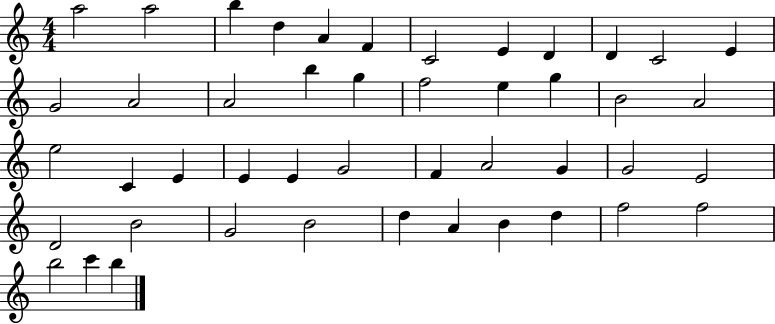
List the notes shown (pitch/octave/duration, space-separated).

A5/h A5/h B5/q D5/q A4/q F4/q C4/h E4/q D4/q D4/q C4/h E4/q G4/h A4/h A4/h B5/q G5/q F5/h E5/q G5/q B4/h A4/h E5/h C4/q E4/q E4/q E4/q G4/h F4/q A4/h G4/q G4/h E4/h D4/h B4/h G4/h B4/h D5/q A4/q B4/q D5/q F5/h F5/h B5/h C6/q B5/q